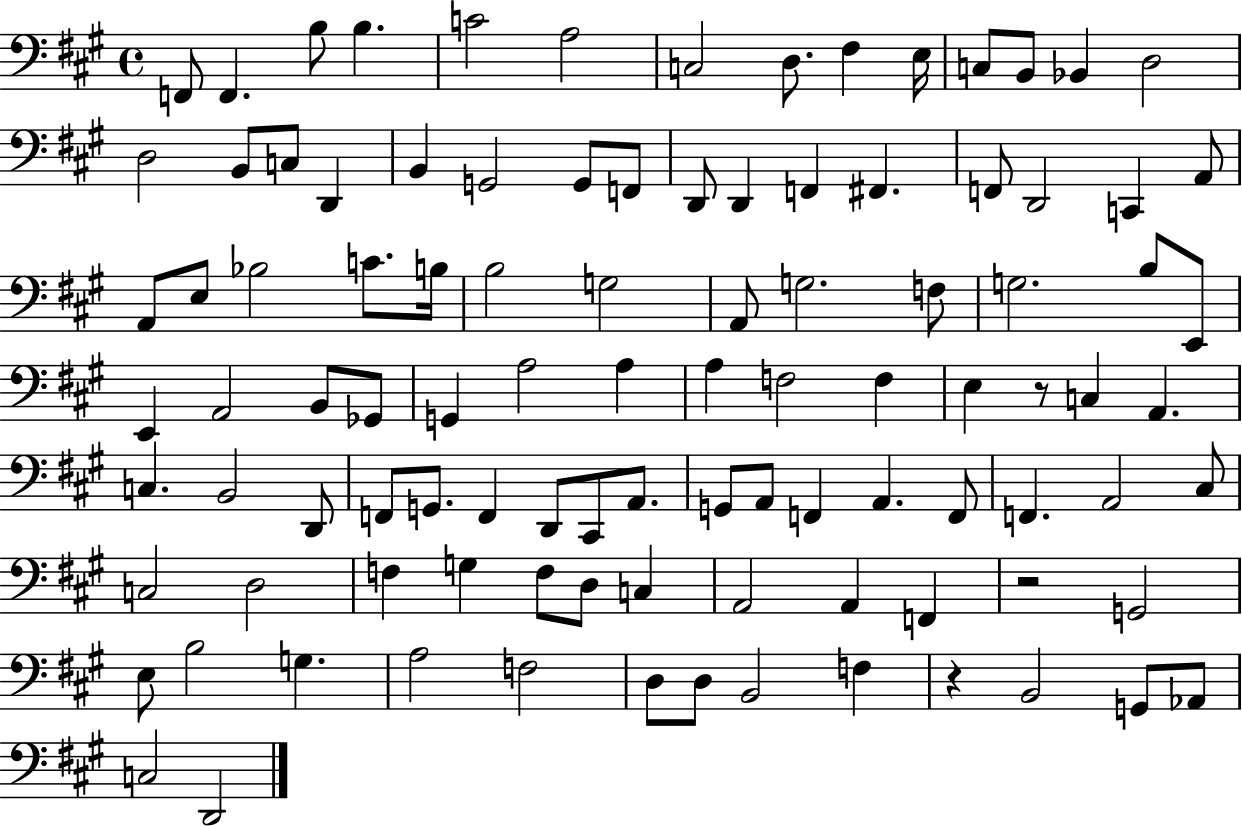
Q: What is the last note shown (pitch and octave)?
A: D2